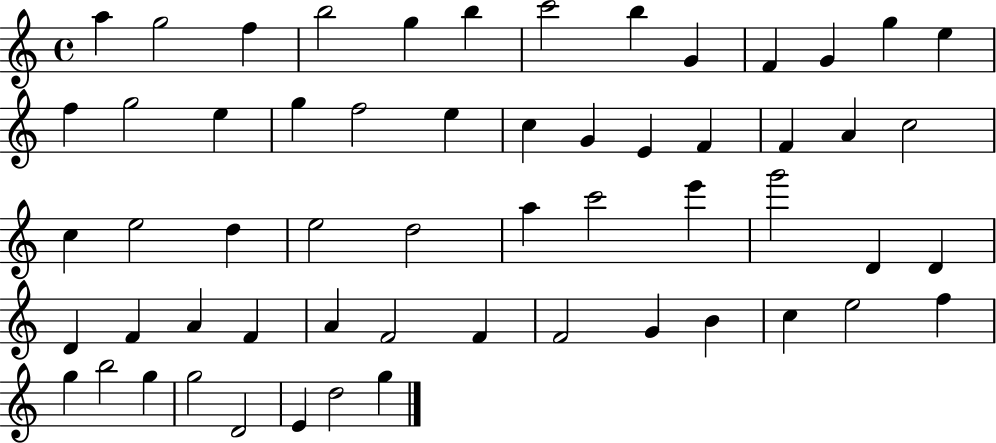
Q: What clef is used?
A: treble